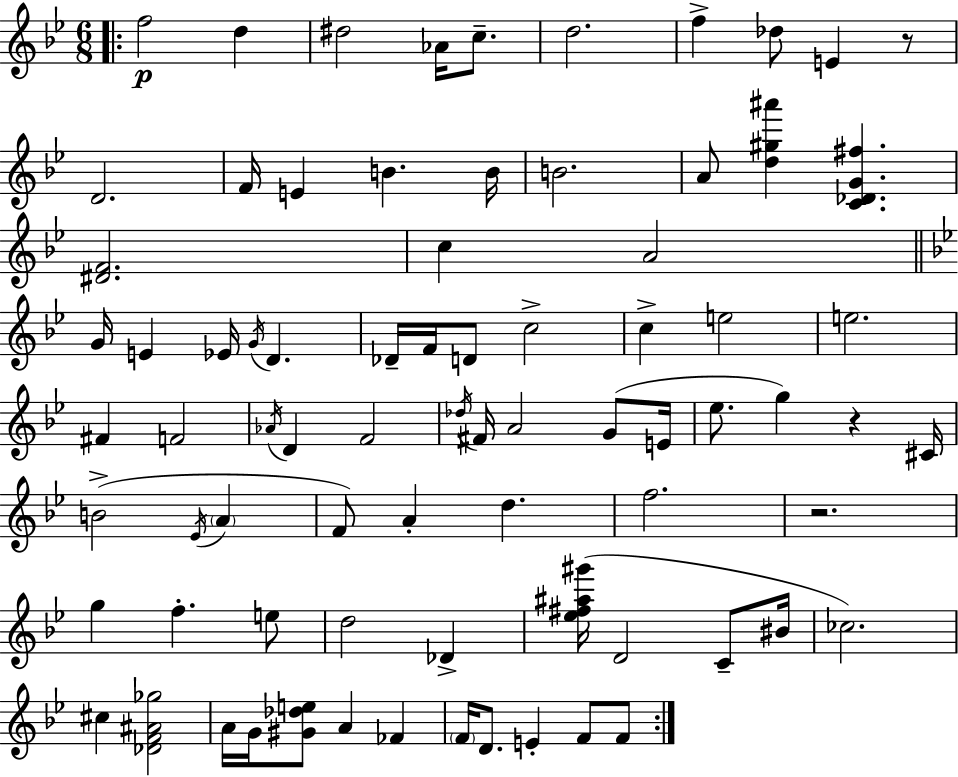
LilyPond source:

{
  \clef treble
  \numericTimeSignature
  \time 6/8
  \key g \minor
  \repeat volta 2 { \bar ".|:" f''2\p d''4 | dis''2 aes'16 c''8.-- | d''2. | f''4-> des''8 e'4 r8 | \break d'2. | f'16 e'4 b'4. b'16 | b'2. | a'8 <d'' gis'' ais'''>4 <c' des' g' fis''>4. | \break <dis' f'>2. | c''4 a'2 | \bar "||" \break \key g \minor g'16 e'4 ees'16 \acciaccatura { g'16 } d'4. | des'16-- f'16 d'8 c''2-> | c''4-> e''2 | e''2. | \break fis'4 f'2 | \acciaccatura { aes'16 } d'4 f'2 | \acciaccatura { des''16 } fis'16 a'2 g'8( e'16 | ees''8. g''4) r4 cis'16 | \break b'2->( \acciaccatura { ees'16 } \parenthesize a'4 | f'8) a'4-. d''4. | f''2. | r2. | \break g''4 f''4.-. e''8 | d''2 des'4-> | <ees'' fis'' ais'' gis'''>16( d'2 c'8-- bis'16 | ces''2.) | \break cis''4 <des' f' ais' ges''>2 | a'16 g'16 <gis' des'' e''>8 a'4 fes'4 | \parenthesize f'16 d'8. e'4-. f'8 f'8 | }
}